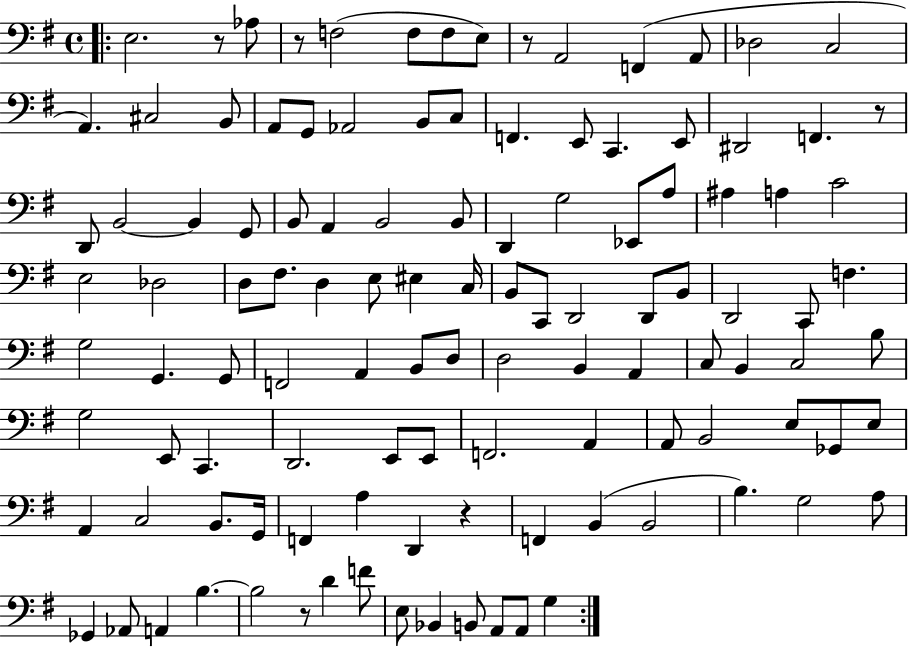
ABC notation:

X:1
T:
M:C
L:1/8
K:G clef=bass
|: E,6 z _A, | z (=F,4 =F, =F, E,) | z A,,4 (=F,,2 A,, | _D,4 C,4 |
A,,3) ^C,4 B,, | A,, G,, _A,,4 B,, C, | =F,,3 E,, C,,3 E,, | ^D,,4 =F,,3 z |
D,, B,,4- B,,2 G,, | B,, A,,2 B,,4 B,, | D,,2 G,4 _E,, A, | ^A,2 =A,2 C4 |
E,4 _D,4 | D, F,3/2 D,2 E, ^E,2 C,/2 | B,, C,, D,,4 D,, B,, | D,,4 C,, =F,3 |
G,4 G,,3 G,, | =F,,4 A,,2 B,, D, | D,4 B,,2 A,,2 | C, B,,2 C,4 B, |
G,4 E,, C,,3 | D,,6 E,, E,, | =F,,6 A,,2 | A,, B,,4 E, _G,, E, |
A,,2 C,4 B,,3/2 G,,/2 | =F,,2 A,2 D,,2 z2 | =F,,2 (B,,2 B,,4 | B,3) G,4 A, |
_G,,2 _A,, =A,,2 B,3- | B,4 z D2 =F | E, _B,,2 =B,, A,, A,, G,2 :|